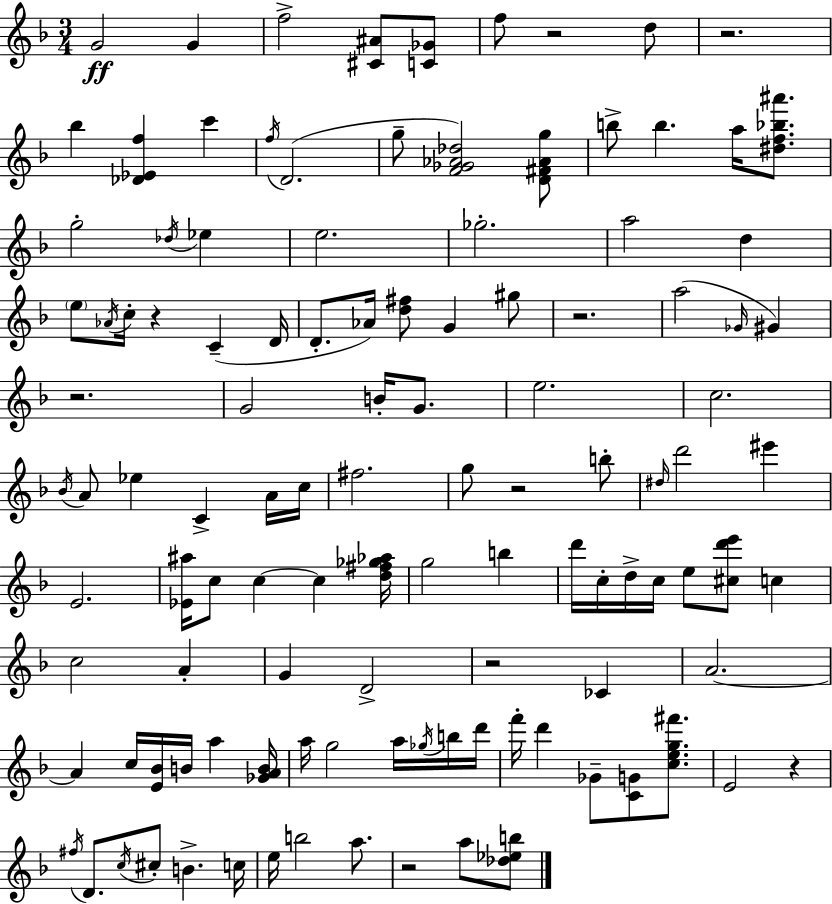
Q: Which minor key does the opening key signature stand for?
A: D minor